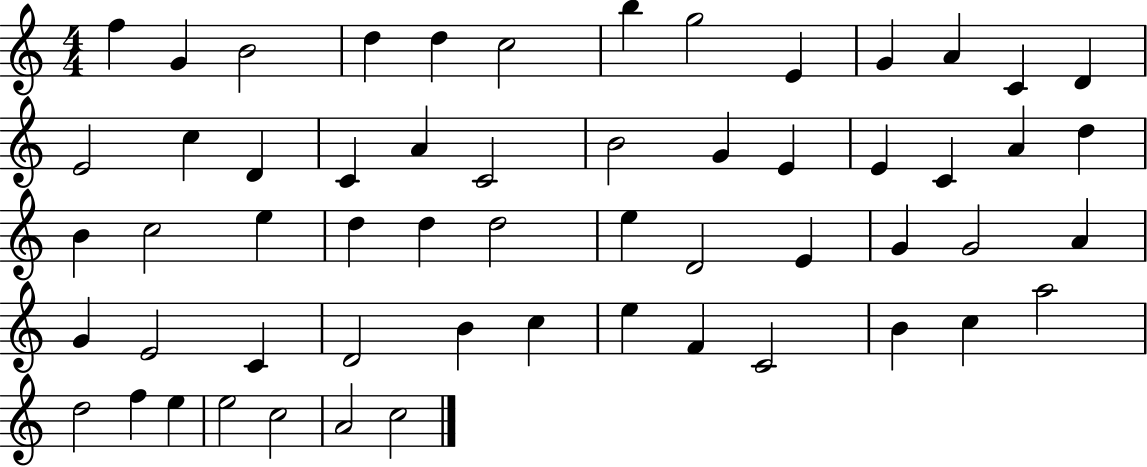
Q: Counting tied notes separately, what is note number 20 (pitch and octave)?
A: B4